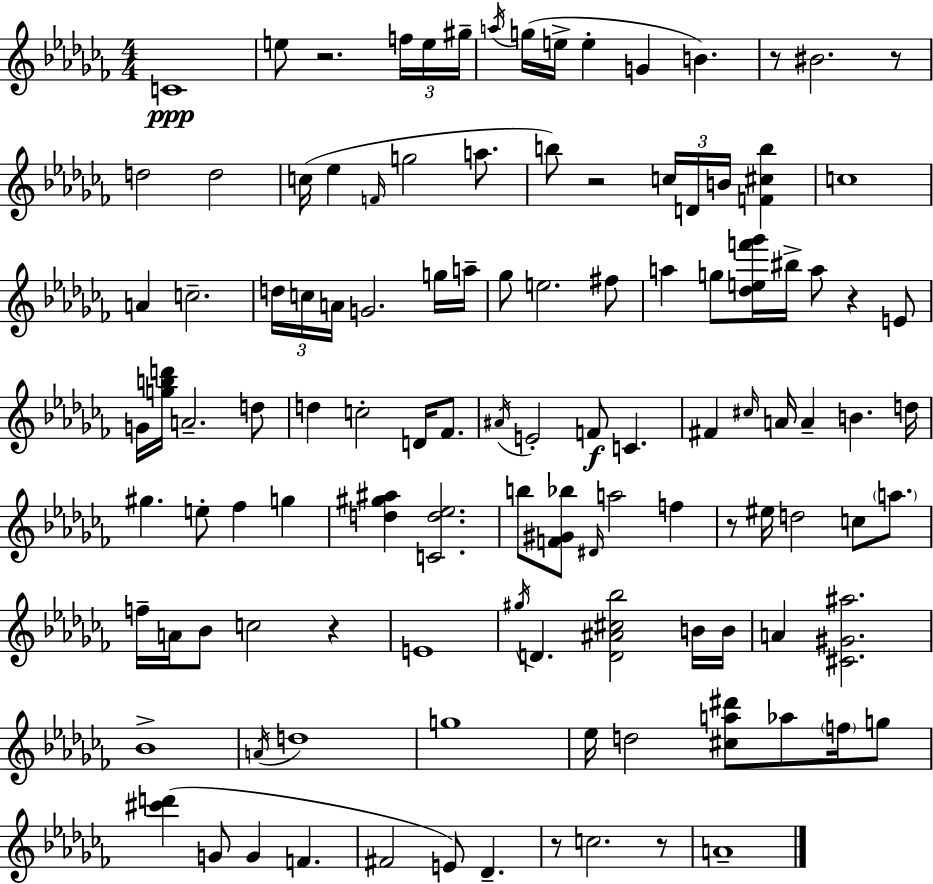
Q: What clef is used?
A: treble